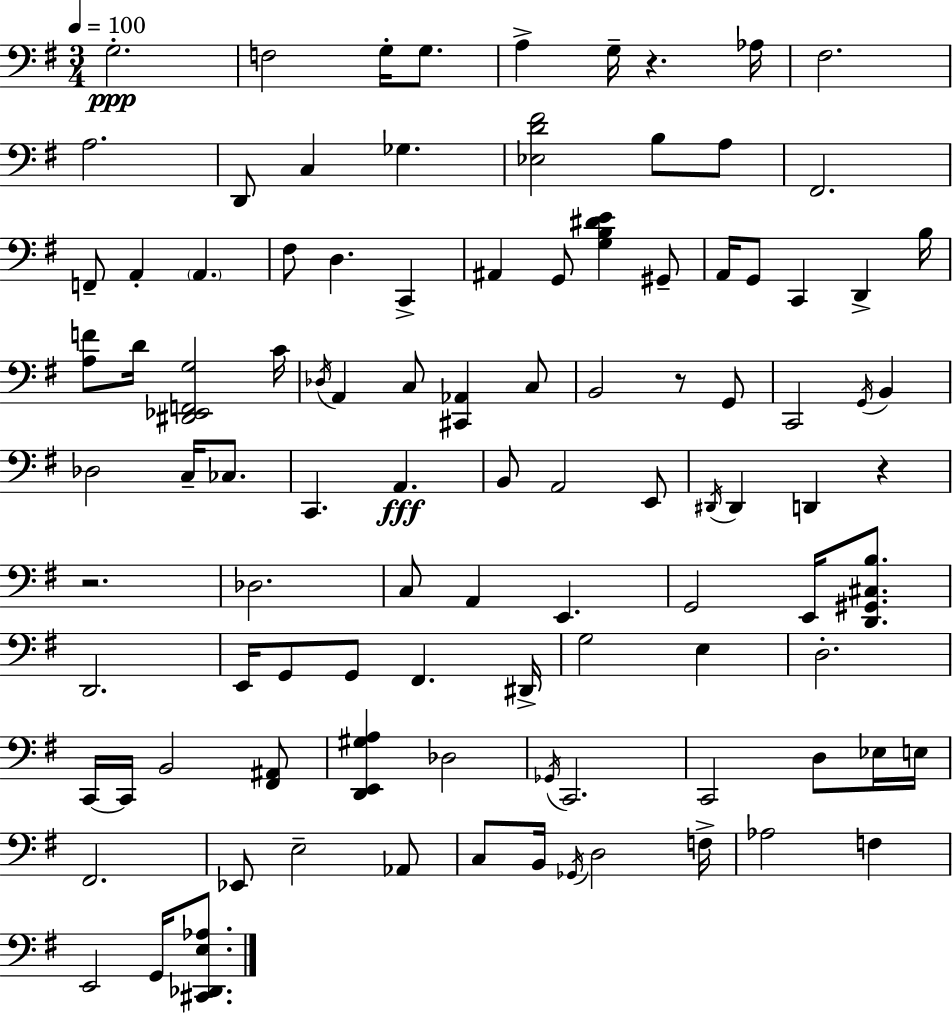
X:1
T:
M:3/4
L:1/8
Q:1/4=100
K:Em clef=bass
!ppp!.G,6 | =F,4 .G,/2 G,3/2 | !accent!A,2 !tenuto!G,/2 z3 _A,/2 | F,6 |
A,6 | D,, C,2 _G,3 | [_E,DF]4 B, A, | F,,6 |
!tenuto!=F,, .A,,2 A,,3 | F, D,3 !accent!C,,2 | ^A,,2 G,, [G,B,^DE]2 !tenuto!^G,, | A,,/2 G,, C,,2 !accent!D,,2 B,/2 |
[A,=F] D/2 [^D,,_E,,=F,,G,]4 C/2 | {/_D,/2} A,,2 C, [^C,,_A,,]2 =C, | B,,4 z G,, | C,,4 {/G,,/2} B,,2 |
_D,4 !tenuto!C,/2 _C,3/2 | C,,3 !fff!A,,3 | B,, A,,4 E,, | {/^D,,/2} ^D,,2 =D,,2 z2 |
z6 | _D,6 | C, A,,2 E,,3 | G,,4 E,,/2 [D,,^G,,^C,B,]3/2 |
D,,6 | E,,/2 G,, G,, F,,3 !accent!^D,,/2 | G,4 E,2 | .D,6 |
C,,/2- C,,/2 B,,4 [F,,^A,,] | [D,,E,,^G,A,]2 _D,4 | {/_G,,/2} C,,6 | C,,4 D, _E,/2 =E,/2 |
F,,6 | _E,, !tenuto!=E,4 _A,, | C, B,,/2 {/_G,,/2} D,4 !accent!=F,/2 | _A,4 =F,2 |
E,,4 G,,/2 [^C,,_D,,E,_A,]3/2 |]